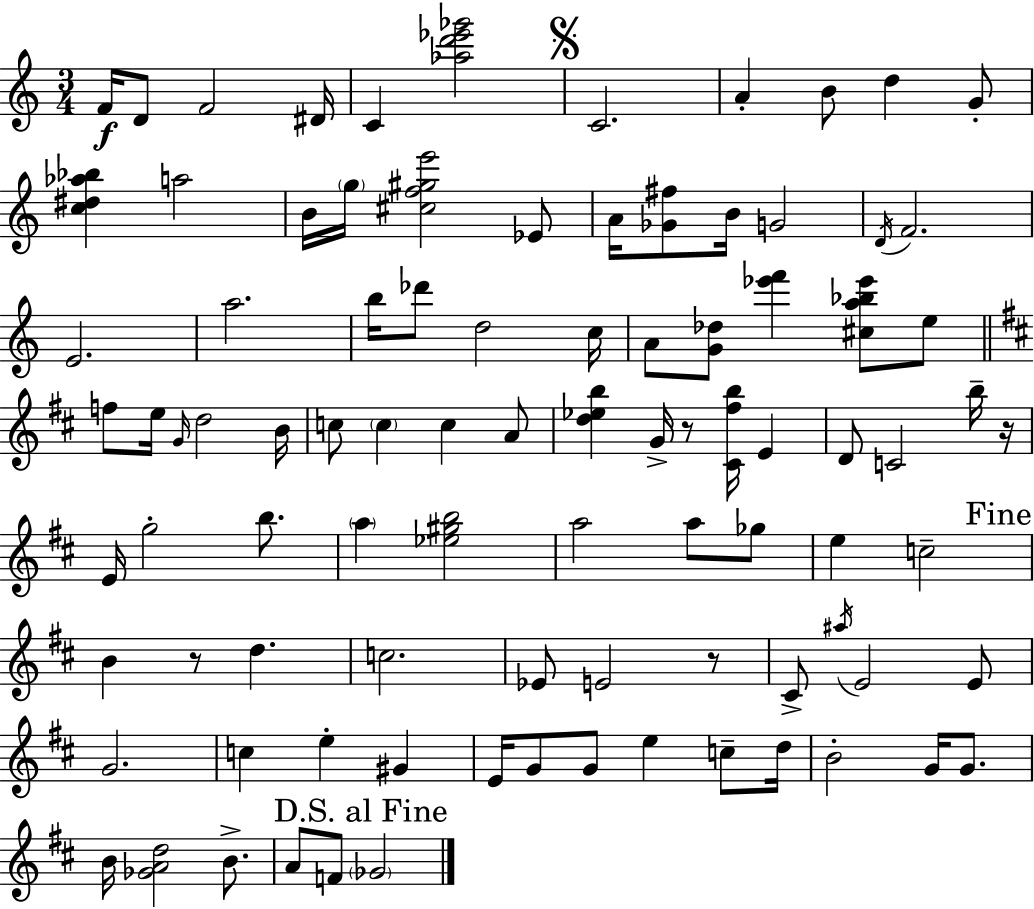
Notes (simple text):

F4/s D4/e F4/h D#4/s C4/q [Ab5,D6,Eb6,Gb6]/h C4/h. A4/q B4/e D5/q G4/e [C5,D#5,Ab5,Bb5]/q A5/h B4/s G5/s [C#5,F5,G#5,E6]/h Eb4/e A4/s [Gb4,F#5]/e B4/s G4/h {D4/s} F4/h. E4/h. A5/h. B5/s Db6/e D5/h C5/s A4/e [G4,Db5]/e [Eb6,F6]/q [C#5,A5,Bb5,Eb6]/e E5/e F5/e E5/s {G4/s} D5/h B4/s C5/e C5/q C5/q A4/e [D5,Eb5,B5]/q G4/s R/e [C#4,F#5,B5]/s E4/q D4/e C4/h B5/s R/s E4/s G5/h B5/e. A5/q [Eb5,G#5,B5]/h A5/h A5/e Gb5/e E5/q C5/h B4/q R/e D5/q. C5/h. Eb4/e E4/h R/e C#4/e {A#5/s} E4/h E4/e G4/h. C5/q E5/q G#4/q E4/s G4/e G4/e E5/q C5/e D5/s B4/h G4/s G4/e. B4/s [Gb4,A4,D5]/h B4/e. A4/e F4/e Gb4/h